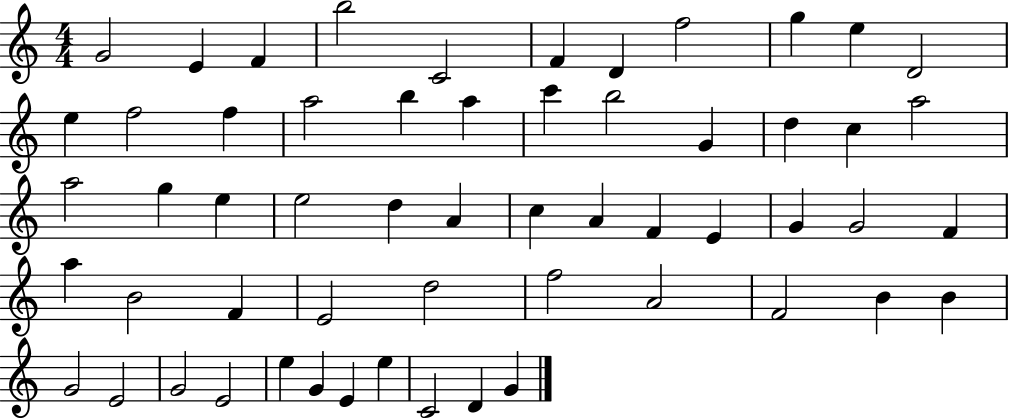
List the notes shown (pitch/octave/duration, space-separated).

G4/h E4/q F4/q B5/h C4/h F4/q D4/q F5/h G5/q E5/q D4/h E5/q F5/h F5/q A5/h B5/q A5/q C6/q B5/h G4/q D5/q C5/q A5/h A5/h G5/q E5/q E5/h D5/q A4/q C5/q A4/q F4/q E4/q G4/q G4/h F4/q A5/q B4/h F4/q E4/h D5/h F5/h A4/h F4/h B4/q B4/q G4/h E4/h G4/h E4/h E5/q G4/q E4/q E5/q C4/h D4/q G4/q